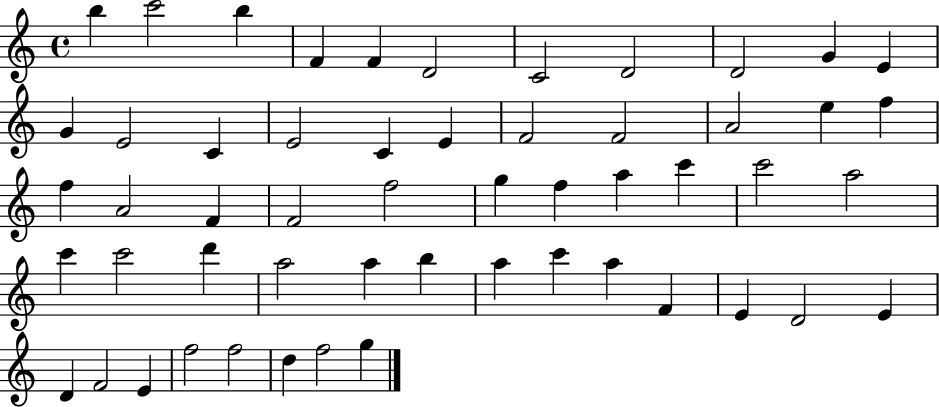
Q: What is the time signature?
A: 4/4